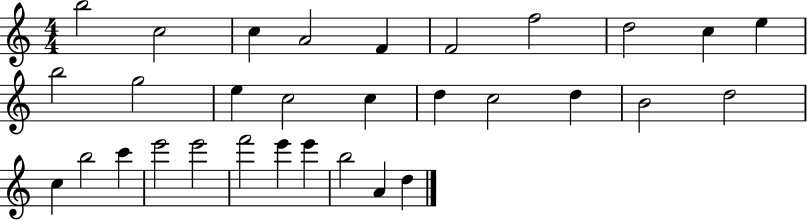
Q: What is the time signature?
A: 4/4